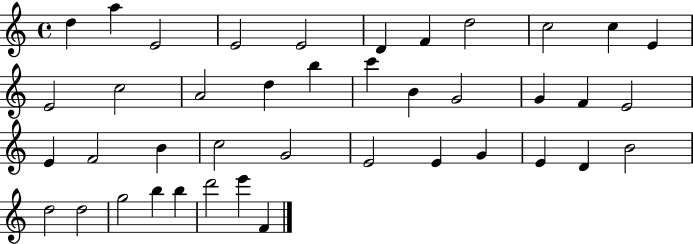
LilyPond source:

{
  \clef treble
  \time 4/4
  \defaultTimeSignature
  \key c \major
  d''4 a''4 e'2 | e'2 e'2 | d'4 f'4 d''2 | c''2 c''4 e'4 | \break e'2 c''2 | a'2 d''4 b''4 | c'''4 b'4 g'2 | g'4 f'4 e'2 | \break e'4 f'2 b'4 | c''2 g'2 | e'2 e'4 g'4 | e'4 d'4 b'2 | \break d''2 d''2 | g''2 b''4 b''4 | d'''2 e'''4 f'4 | \bar "|."
}